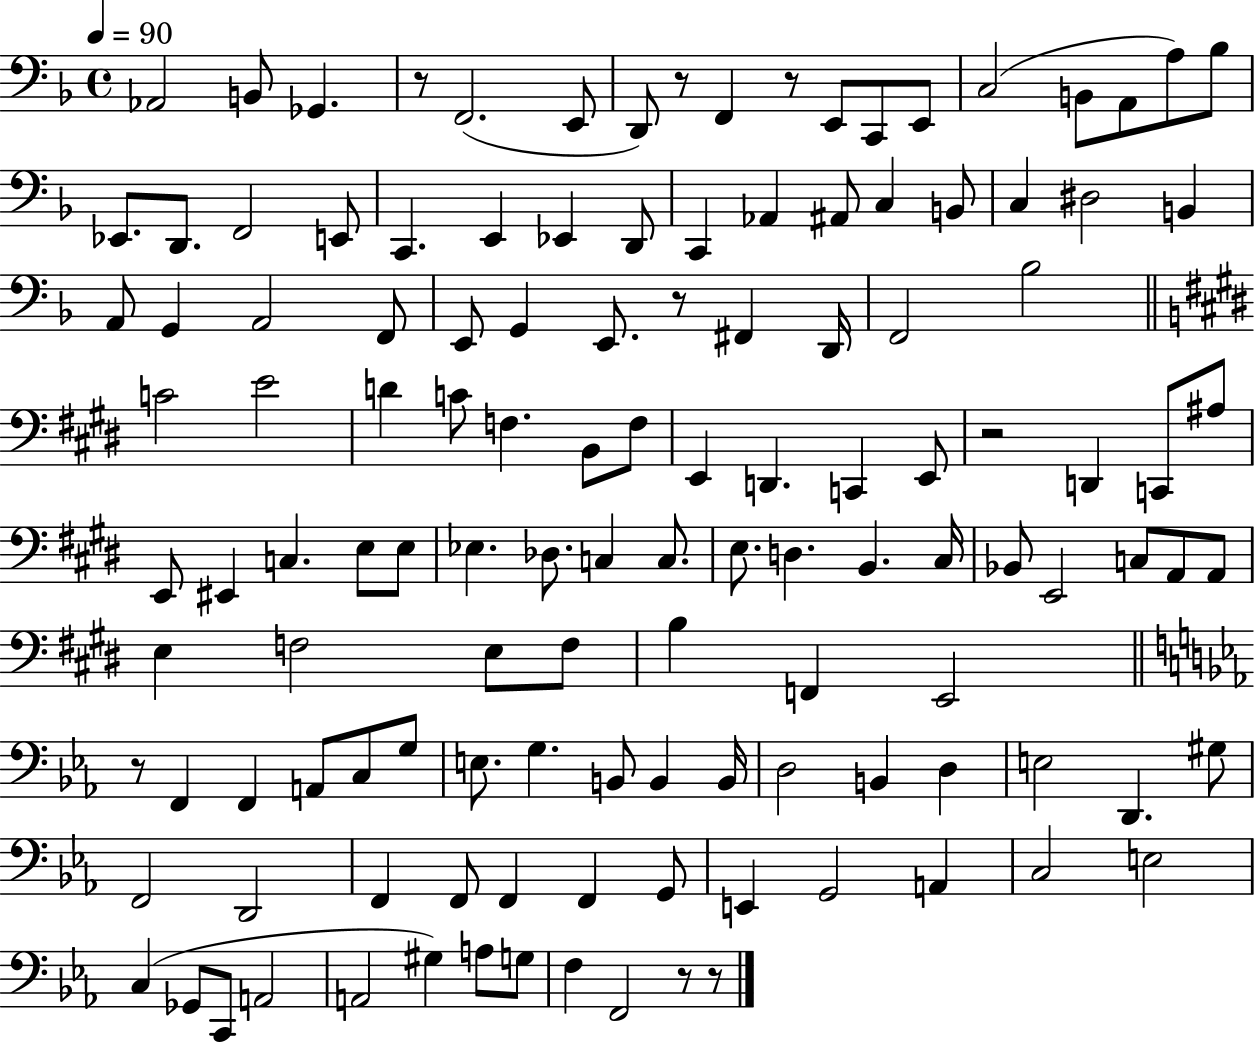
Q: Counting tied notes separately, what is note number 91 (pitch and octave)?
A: B2